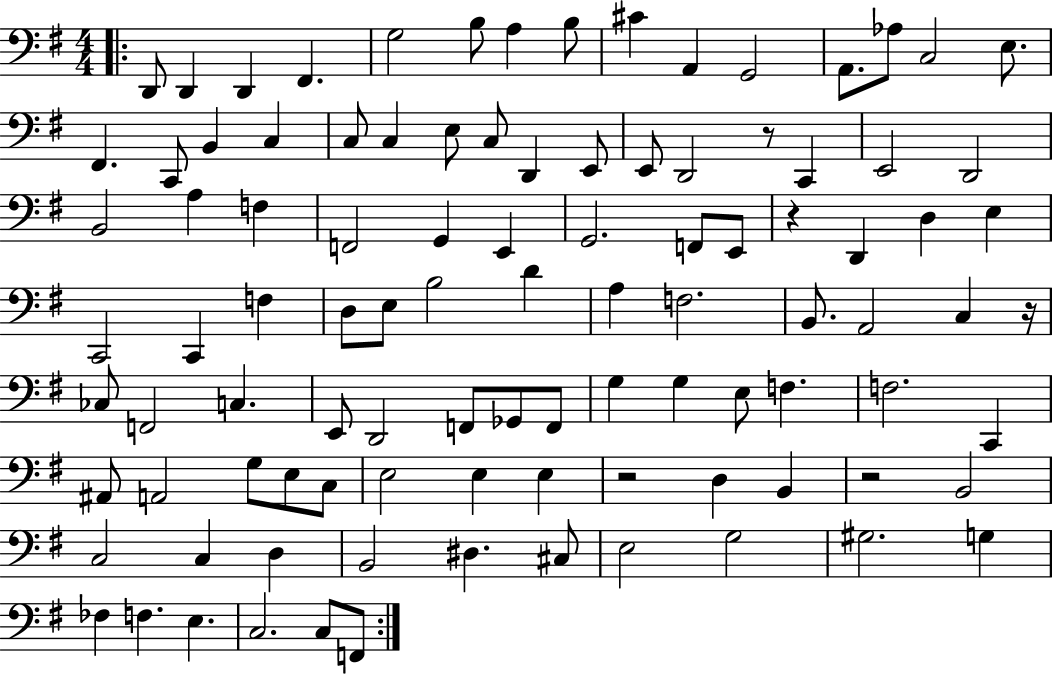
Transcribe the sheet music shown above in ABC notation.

X:1
T:
M:4/4
L:1/8
K:G clef=bass
|: D,, D,,2 D,,2 F,,3 | G,4 B, A,2 B, | ^C2 A,,2 G,,4 | A,,3/2 _A, C,4 E,3/2 |
F,,3 C,, B,,2 C,2 | C, C,2 E, C, D,,2 E,, | E,, D,,4 z C,,2 | E,,4 D,,4 |
B,,4 A,2 =F,2 | =F,,4 G,,2 E,,2 | G,,6 =F,, E,, | z2 D,,2 D,2 E,2 |
C,,4 C,,2 =F,2 | D, E, B,4 D2 | A,2 =F,6 | B,,3/2 A,,4 C,2 z/2 |
_C, =F,,4 =C,3 | E,, D,,4 =F,, _G,, =F,, | G,2 G,2 E, =F,3 | =F,6 C,,2 |
^A,, =A,,4 G, E, C, | E,4 E,2 E,2 | z4 D,2 B,,2 | z4 B,,4 |
C,4 C,2 D,2 | B,,4 ^D,3 ^C, | E,4 G,4 | ^G,6 =G,2 |
_F,2 =F,3 E,3 | C,6 C, =F,, :|